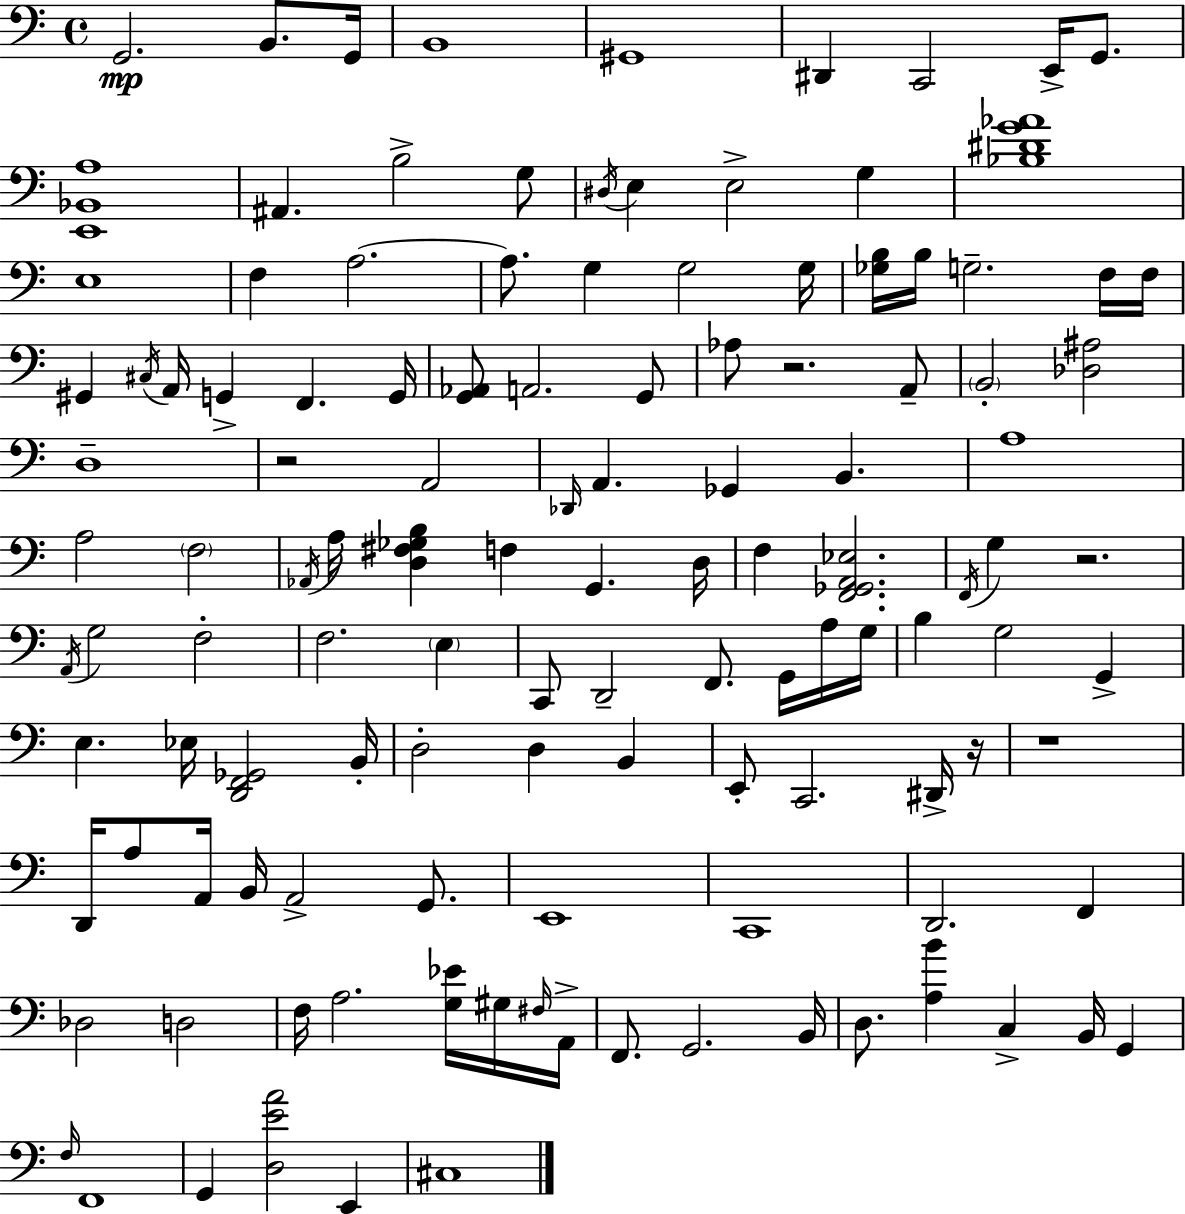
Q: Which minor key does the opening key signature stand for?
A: A minor